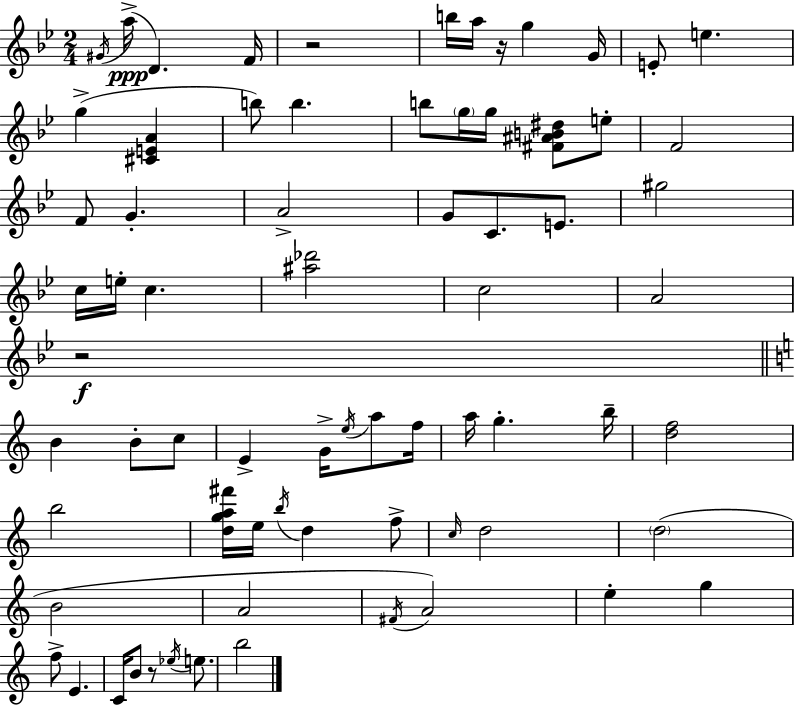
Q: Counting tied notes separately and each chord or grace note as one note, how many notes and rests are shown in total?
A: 71